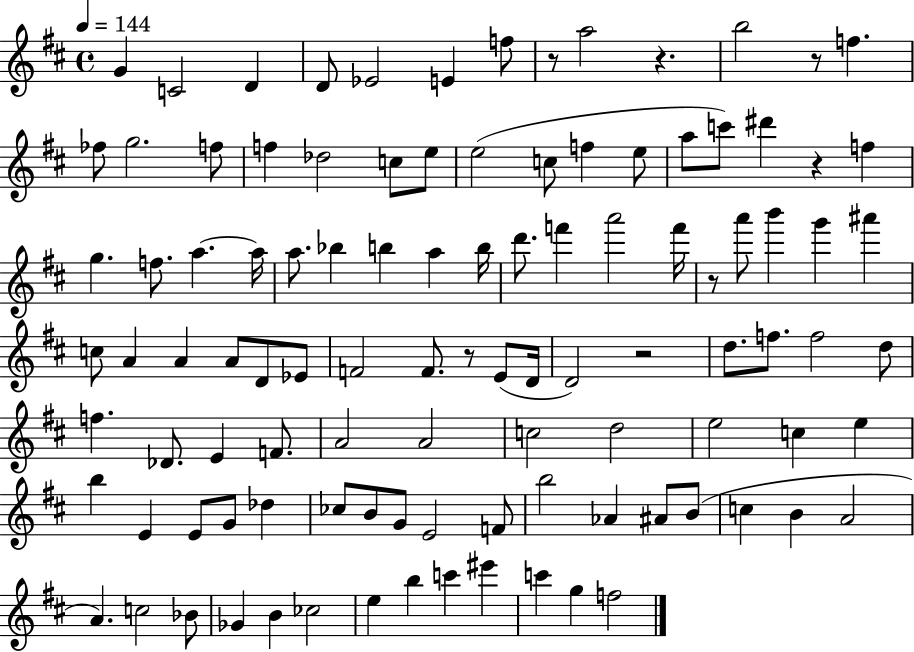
G4/q C4/h D4/q D4/e Eb4/h E4/q F5/e R/e A5/h R/q. B5/h R/e F5/q. Fb5/e G5/h. F5/e F5/q Db5/h C5/e E5/e E5/h C5/e F5/q E5/e A5/e C6/e D#6/q R/q F5/q G5/q. F5/e. A5/q. A5/s A5/e. Bb5/q B5/q A5/q B5/s D6/e. F6/q A6/h F6/s R/e A6/e B6/q G6/q A#6/q C5/e A4/q A4/q A4/e D4/e Eb4/e F4/h F4/e. R/e E4/e D4/s D4/h R/h D5/e. F5/e. F5/h D5/e F5/q. Db4/e. E4/q F4/e. A4/h A4/h C5/h D5/h E5/h C5/q E5/q B5/q E4/q E4/e G4/e Db5/q Cb5/e B4/e G4/e E4/h F4/e B5/h Ab4/q A#4/e B4/e C5/q B4/q A4/h A4/q. C5/h Bb4/e Gb4/q B4/q Cb5/h E5/q B5/q C6/q E#6/q C6/q G5/q F5/h